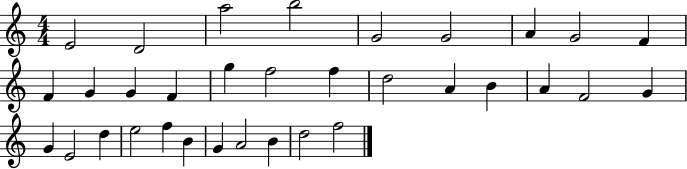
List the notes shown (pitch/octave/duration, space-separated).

E4/h D4/h A5/h B5/h G4/h G4/h A4/q G4/h F4/q F4/q G4/q G4/q F4/q G5/q F5/h F5/q D5/h A4/q B4/q A4/q F4/h G4/q G4/q E4/h D5/q E5/h F5/q B4/q G4/q A4/h B4/q D5/h F5/h